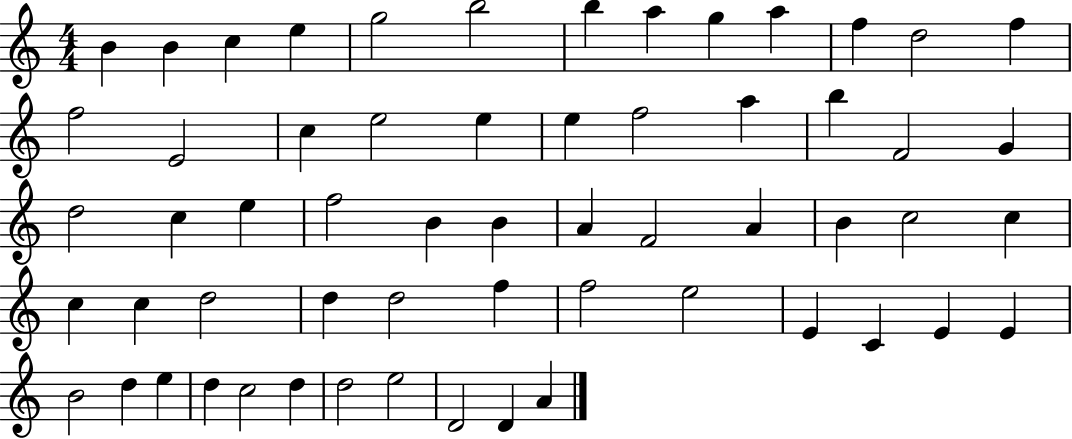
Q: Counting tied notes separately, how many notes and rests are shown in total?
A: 59